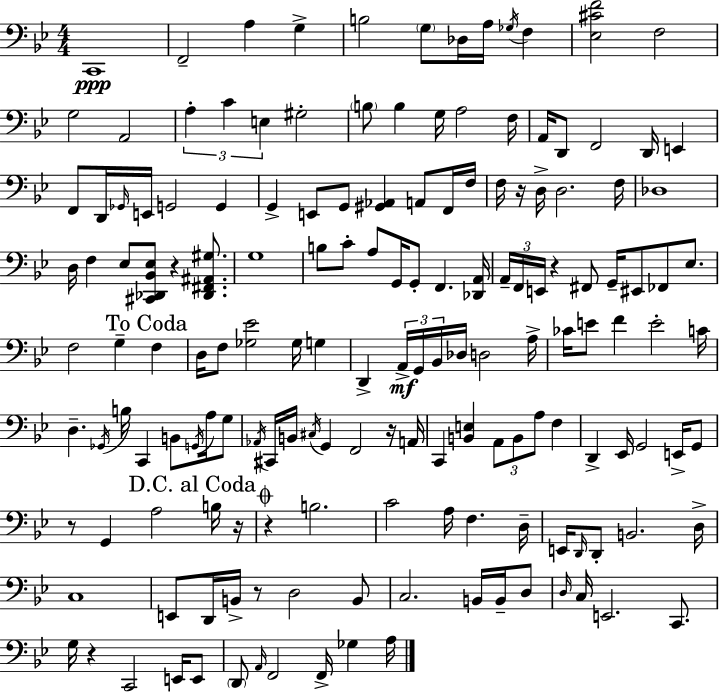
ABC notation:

X:1
T:
M:4/4
L:1/8
K:Gm clef=bass
!ppp!C,,8 | !tenuto!F,,4 A,2 !accent!G,2 | =B,4 G, _D,/2 A,/2 {/_G,/2} F,2 | [E,^CF]4 F,4 |
G,4 A,,4 | (3.A,2 C2 =E,2 .^G,4 | =B, =B,2 G,/2 A,4 F,/2 | A,,/2 D,, F,,4 D,,/2 =E,,2 |
F,, D,,/2 {_G,,/2} =E,,/2 =G,,4 =G,,2 | !accent!G,,2 =E,, G,, [^G,,_A,,]2 =A,, F,,/2 F,/2 | F,/2 z/2 !accent!D,/2 D,6 F,/2 | _D,8 |
D,/2 F,2 E, [^C,,_D,,B,,E,] z2 [_D,,^F,,^A,,^G,]3/2 | G,8 | =B, .C A, G,,/2 .G,, F,,3 [_D,,A,,]/2 | (3!tenuto!A,,/2 F,,/2 =E,,/2 z2 ^F,, !tenuto!G,,/2 ^E,, _F,, _E,3/2 |
F,4 !tenuto!G,2 F,2 "^To Coda"| D,/2 F, [_G,E]4 _G,/2 =G,2 | !accent!D,,2 (3!mf!!accent!A,,/2 G,,/2 B,,/2 _D,/2 =D,4 !accent!A,/2 | _C/2 =E F2 .=E4 =C/2 |
!tenuto!D,3 {/_G,,/2} =B,/2 C,,2 =B,, {/=G,,/2} A,/2 =G, | {/_A,,/2} ^C,,/2 =B,,/2 {/^C,/2} G,,2 F,,4 z/2 =A,,/2 | C,,2 [=B,,=E,]2 (3A,, =B,, A, F,2 | !accent!D,,2 E,,/2 G,,4 !accent!=E,,/2 G,, |
z G,,2 A,4 =B,/2 z/2 "^D.C. al Coda"| !coda!z2 =B,6 | C4 A,/2 F,3 !tenuto!D,/2 | =E,,/2 {D,,/2} .D,, =B,,6 !accent!D,/2 |
C,8 | =E,, D,,/2 !accent!=B,,/2 z D,4 =B,, | C,6 =B,,/2 !tenuto!=B,,/2 D, | {D,/2} C,/2 =E,,6 C,,3/2 |
G,/2 z2 C,,4 =E,,/2 =E,, | D,, {A,,/2} F,,4 !accent!F,,/2 _G,2 A,/2 |]